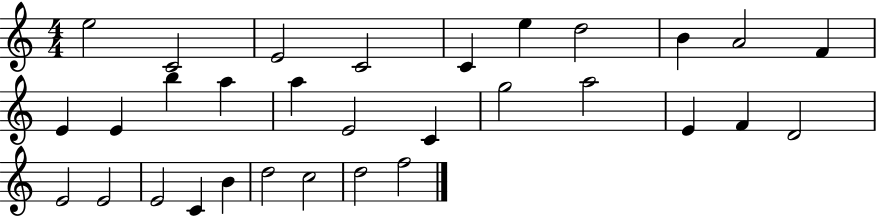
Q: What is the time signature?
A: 4/4